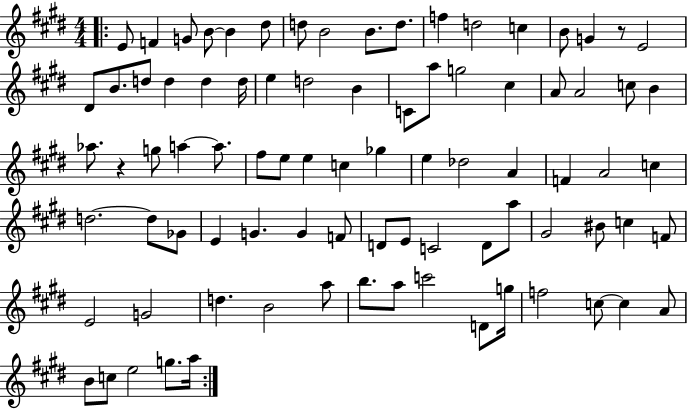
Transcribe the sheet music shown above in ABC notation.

X:1
T:
M:4/4
L:1/8
K:E
|: E =F2 =G B- B2 d | =d B4 B3/2 =d3/2 | =f2 =d4 =c2 | B =G2 z E4 |
D B3/2 =d =d2 =d2 =d/2 | e2 =d4 B2 | =C a =g4 ^c2 | A A4 =c B2 |
_a3/2 z2 =g =a2- =a3/2 | f e e2 =c2 _g2 | e2 _d4 A2 | =F2 A4 =c2 |
=d6- =d _G | E2 =G3 =G2 =F | =D E =C4 =D a | G4 ^B =c2 =F |
E4 =G4 | =d3 B4 a | b3/2 a =c'4 =D =g/2 | =f4 =c- =c2 A |
B =c e4 =g3/2 a/2 :|